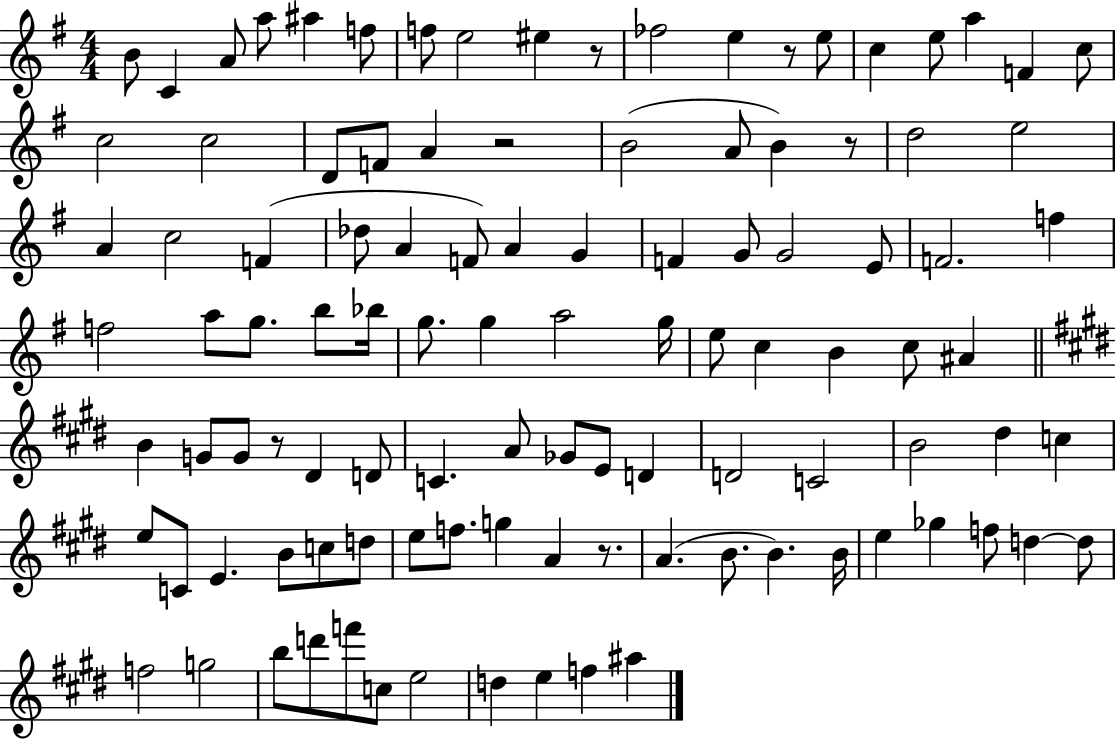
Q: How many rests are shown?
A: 6